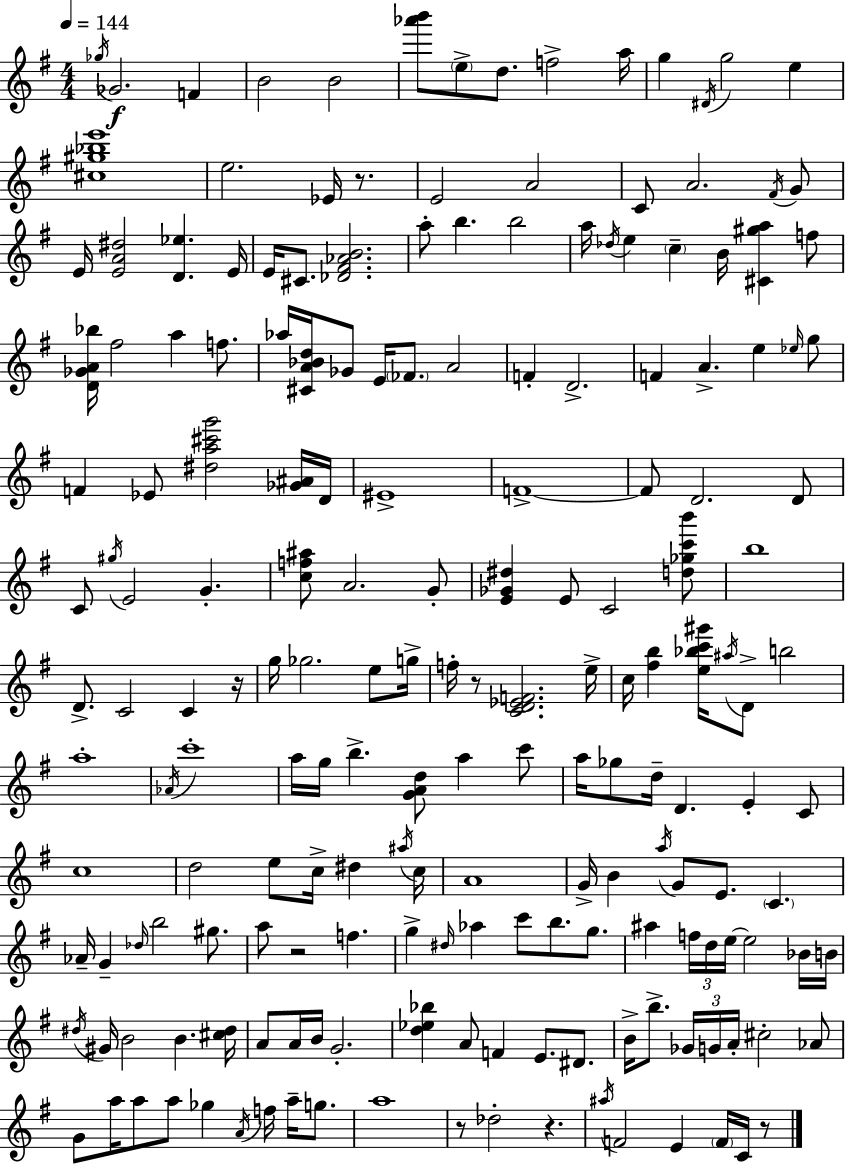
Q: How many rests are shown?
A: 7